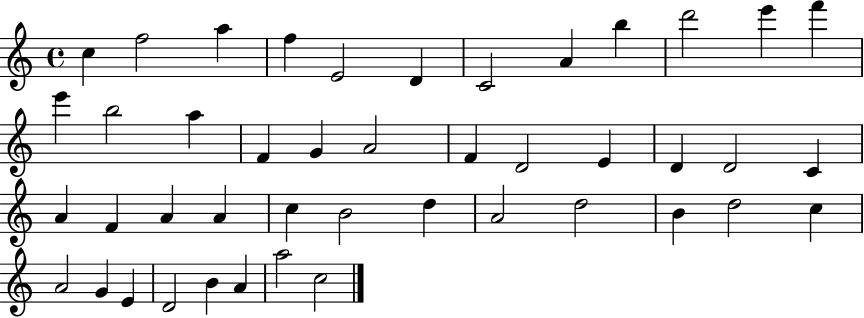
{
  \clef treble
  \time 4/4
  \defaultTimeSignature
  \key c \major
  c''4 f''2 a''4 | f''4 e'2 d'4 | c'2 a'4 b''4 | d'''2 e'''4 f'''4 | \break e'''4 b''2 a''4 | f'4 g'4 a'2 | f'4 d'2 e'4 | d'4 d'2 c'4 | \break a'4 f'4 a'4 a'4 | c''4 b'2 d''4 | a'2 d''2 | b'4 d''2 c''4 | \break a'2 g'4 e'4 | d'2 b'4 a'4 | a''2 c''2 | \bar "|."
}